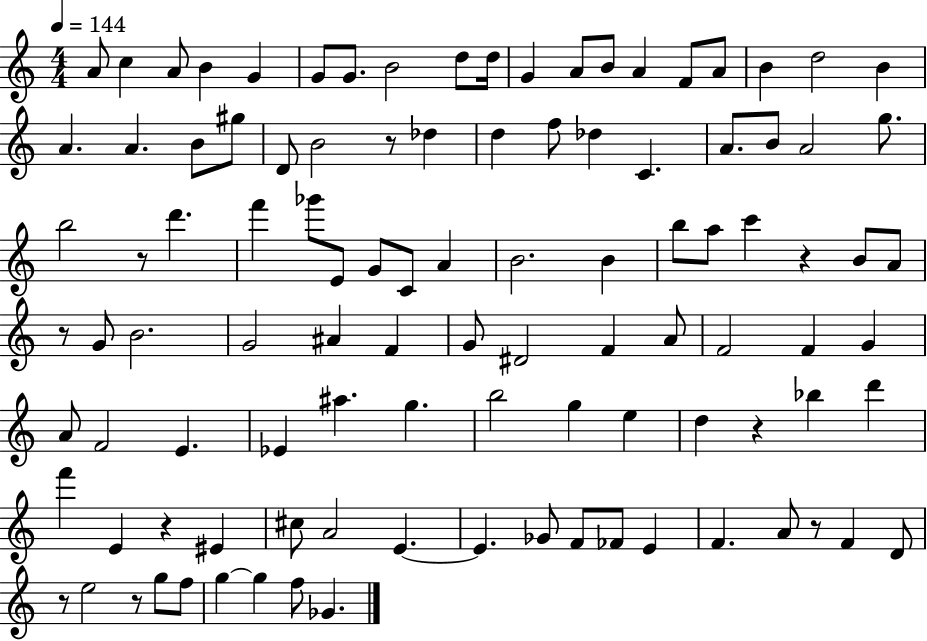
{
  \clef treble
  \numericTimeSignature
  \time 4/4
  \key c \major
  \tempo 4 = 144
  a'8 c''4 a'8 b'4 g'4 | g'8 g'8. b'2 d''8 d''16 | g'4 a'8 b'8 a'4 f'8 a'8 | b'4 d''2 b'4 | \break a'4. a'4. b'8 gis''8 | d'8 b'2 r8 des''4 | d''4 f''8 des''4 c'4. | a'8. b'8 a'2 g''8. | \break b''2 r8 d'''4. | f'''4 ges'''8 e'8 g'8 c'8 a'4 | b'2. b'4 | b''8 a''8 c'''4 r4 b'8 a'8 | \break r8 g'8 b'2. | g'2 ais'4 f'4 | g'8 dis'2 f'4 a'8 | f'2 f'4 g'4 | \break a'8 f'2 e'4. | ees'4 ais''4. g''4. | b''2 g''4 e''4 | d''4 r4 bes''4 d'''4 | \break f'''4 e'4 r4 eis'4 | cis''8 a'2 e'4.~ | e'4. ges'8 f'8 fes'8 e'4 | f'4. a'8 r8 f'4 d'8 | \break r8 e''2 r8 g''8 f''8 | g''4~ g''4 f''8 ges'4. | \bar "|."
}